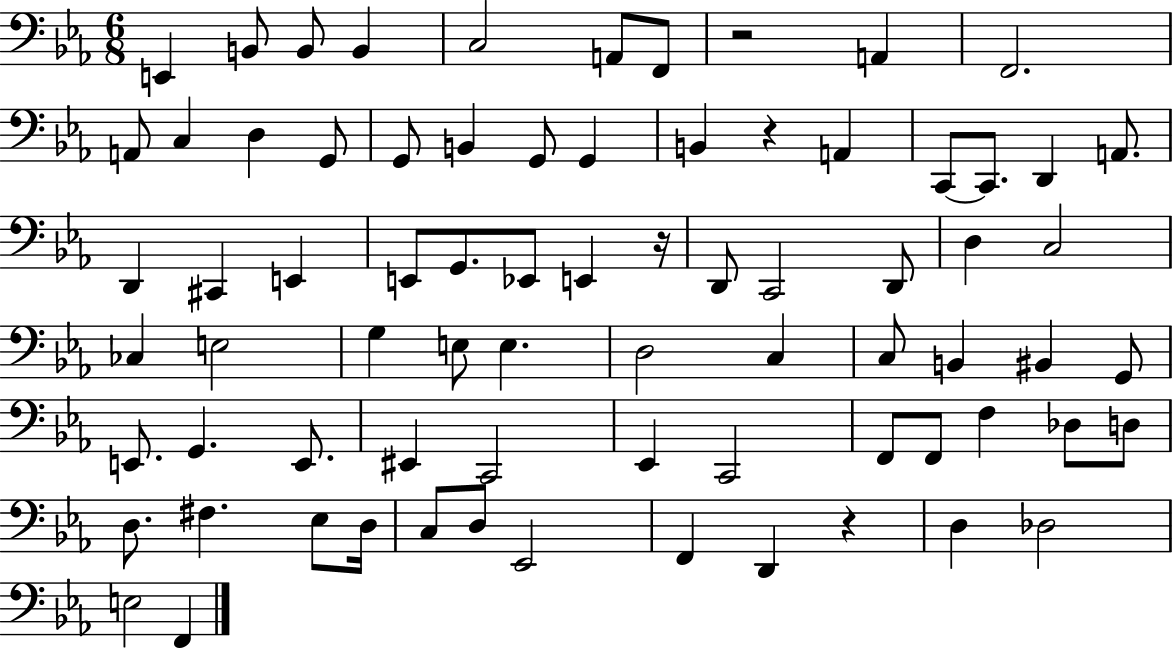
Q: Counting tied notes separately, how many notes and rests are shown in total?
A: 75